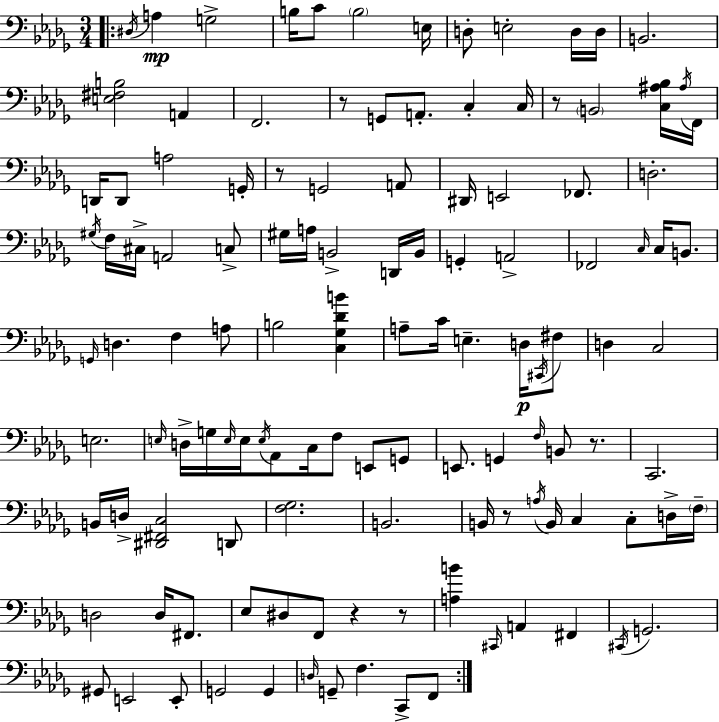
{D#3/s} A3/q G3/h B3/s C4/e B3/h E3/s D3/e E3/h D3/s D3/s B2/h. [E3,F#3,B3]/h A2/q F2/h. R/e G2/e A2/e. C3/q C3/s R/e B2/h [C3,A#3,Bb3]/s {A#3/s} F2/s D2/s D2/e A3/h G2/s R/e G2/h A2/e D#2/s E2/h Fb2/e. D3/h. {G#3/s} F3/s C#3/s A2/h C3/e G#3/s A3/s B2/h D2/s B2/s G2/q A2/h Fb2/h {C3/s} C3/s B2/e. {G2/s} D3/q. F3/q A3/e B3/h [C3,Gb3,Db4,B4]/q A3/e C4/s E3/q. D3/s {C#2/s} F#3/e D3/q C3/h E3/h. {E3/s} D3/s G3/s {E3/s} E3/s {E3/s} Ab2/e C3/s F3/e E2/e G2/e E2/e. G2/q {F3/s} B2/e R/e. C2/h. B2/s D3/s [D#2,F#2,C3]/h D2/e [F3,Gb3]/h. B2/h. B2/s R/e {A3/s} B2/s C3/q C3/e D3/s F3/s D3/h D3/s F#2/e. Eb3/e D#3/e F2/e R/q R/e [A3,B4]/q {C#2/s} A2/q F#2/q {C#2/s} G2/h. G#2/e E2/h E2/e G2/h G2/q {D3/s} G2/e F3/q. C2/e F2/e